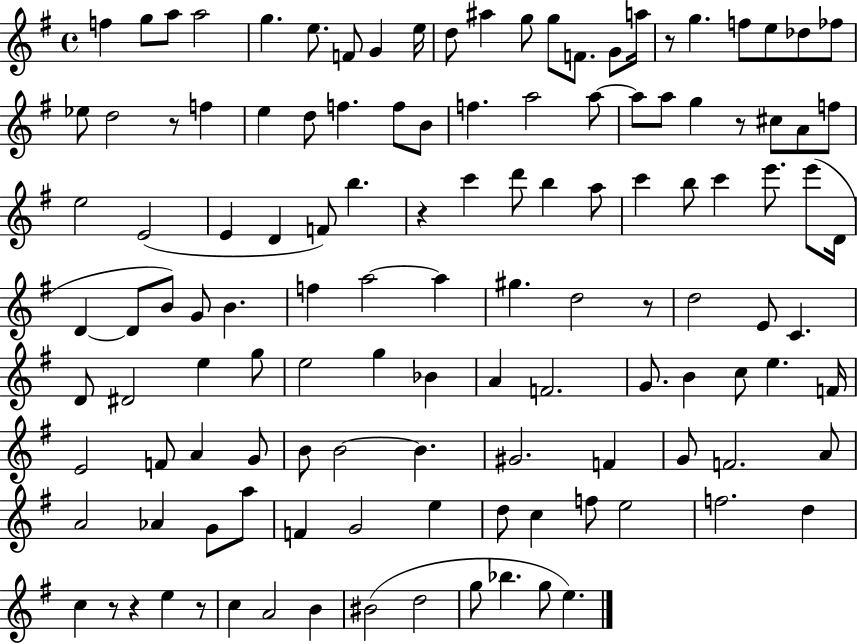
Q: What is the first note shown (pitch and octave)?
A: F5